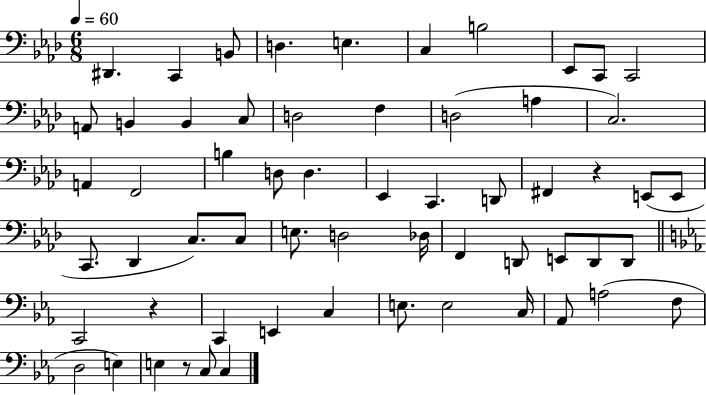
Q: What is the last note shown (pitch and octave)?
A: C3